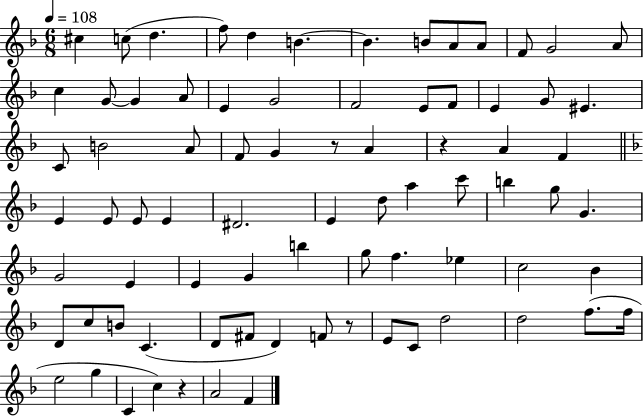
C#5/q C5/e D5/q. F5/e D5/q B4/q. B4/q. B4/e A4/e A4/e F4/e G4/h A4/e C5/q G4/e G4/q A4/e E4/q G4/h F4/h E4/e F4/e E4/q G4/e E#4/q. C4/e B4/h A4/e F4/e G4/q R/e A4/q R/q A4/q F4/q E4/q E4/e E4/e E4/q D#4/h. E4/q D5/e A5/q C6/e B5/q G5/e G4/q. G4/h E4/q E4/q G4/q B5/q G5/e F5/q. Eb5/q C5/h Bb4/q D4/e C5/e B4/e C4/q. D4/e F#4/e D4/q F4/e R/e E4/e C4/e D5/h D5/h F5/e. F5/s E5/h G5/q C4/q C5/q R/q A4/h F4/q